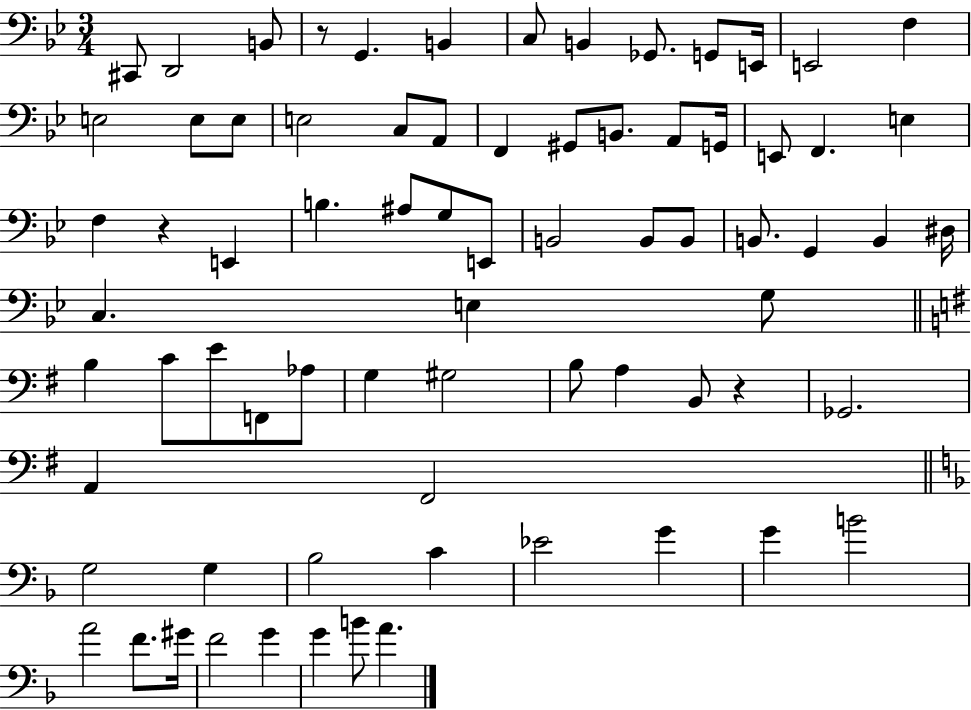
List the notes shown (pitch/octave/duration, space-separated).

C#2/e D2/h B2/e R/e G2/q. B2/q C3/e B2/q Gb2/e. G2/e E2/s E2/h F3/q E3/h E3/e E3/e E3/h C3/e A2/e F2/q G#2/e B2/e. A2/e G2/s E2/e F2/q. E3/q F3/q R/q E2/q B3/q. A#3/e G3/e E2/e B2/h B2/e B2/e B2/e. G2/q B2/q D#3/s C3/q. E3/q G3/e B3/q C4/e E4/e F2/e Ab3/e G3/q G#3/h B3/e A3/q B2/e R/q Gb2/h. A2/q F#2/h G3/h G3/q Bb3/h C4/q Eb4/h G4/q G4/q B4/h A4/h F4/e. G#4/s F4/h G4/q G4/q B4/e A4/q.